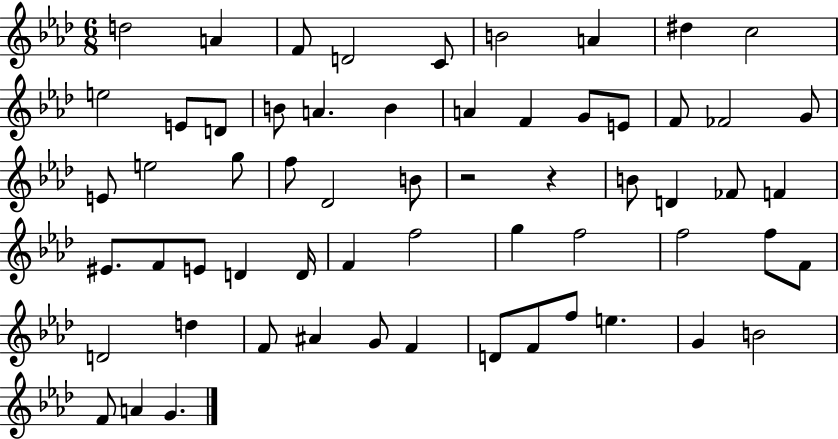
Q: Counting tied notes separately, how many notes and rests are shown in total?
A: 61